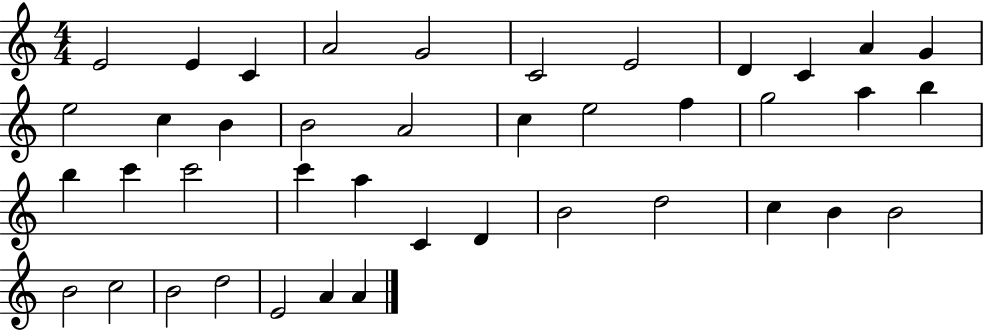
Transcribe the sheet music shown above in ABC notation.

X:1
T:
M:4/4
L:1/8
K:C
E4 E2 C2 | A4 G4 | C4 E4 | D2 C2 A2 G2 |
e4 c2 B2 | B4 A4 | c2 e4 f2 | g4 a2 b2 |
b2 c'2 c'4 | c'2 a2 C2 D2 | B4 d4 | c2 B2 B4 |
B4 c4 | B4 d4 | E4 A2 A2 |]